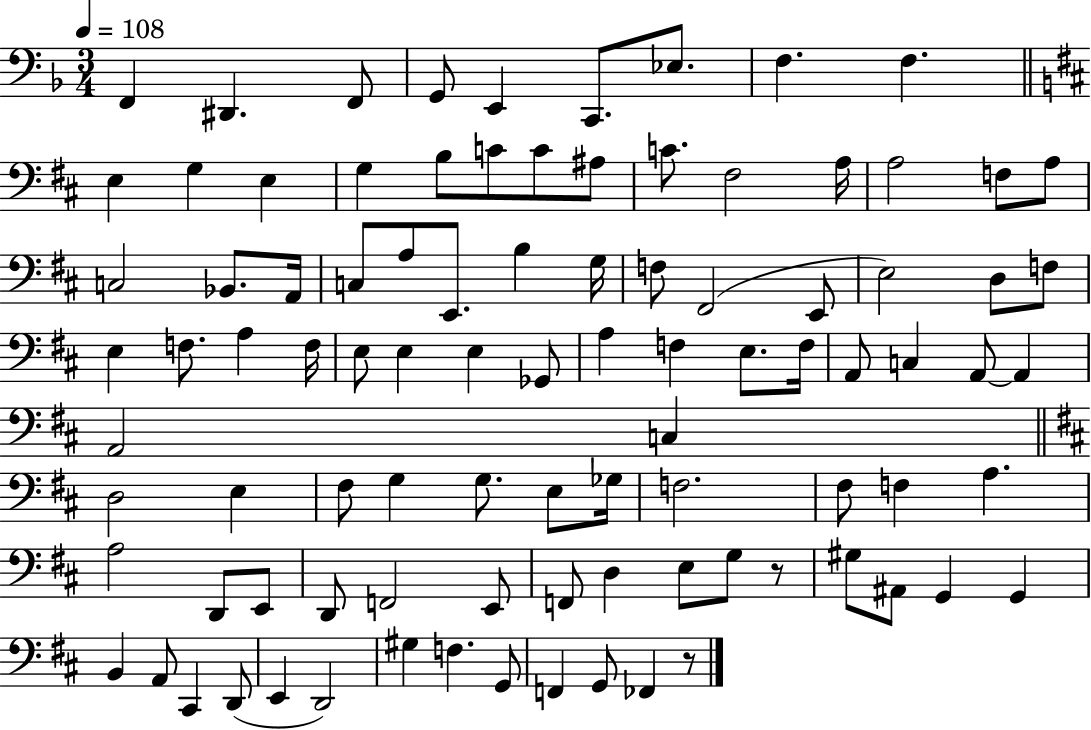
{
  \clef bass
  \numericTimeSignature
  \time 3/4
  \key f \major
  \tempo 4 = 108
  f,4 dis,4. f,8 | g,8 e,4 c,8. ees8. | f4. f4. | \bar "||" \break \key d \major e4 g4 e4 | g4 b8 c'8 c'8 ais8 | c'8. fis2 a16 | a2 f8 a8 | \break c2 bes,8. a,16 | c8 a8 e,8. b4 g16 | f8 fis,2( e,8 | e2) d8 f8 | \break e4 f8. a4 f16 | e8 e4 e4 ges,8 | a4 f4 e8. f16 | a,8 c4 a,8~ a,4 | \break a,2 c4 | \bar "||" \break \key d \major d2 e4 | fis8 g4 g8. e8 ges16 | f2. | fis8 f4 a4. | \break a2 d,8 e,8 | d,8 f,2 e,8 | f,8 d4 e8 g8 r8 | gis8 ais,8 g,4 g,4 | \break b,4 a,8 cis,4 d,8( | e,4 d,2) | gis4 f4. g,8 | f,4 g,8 fes,4 r8 | \break \bar "|."
}